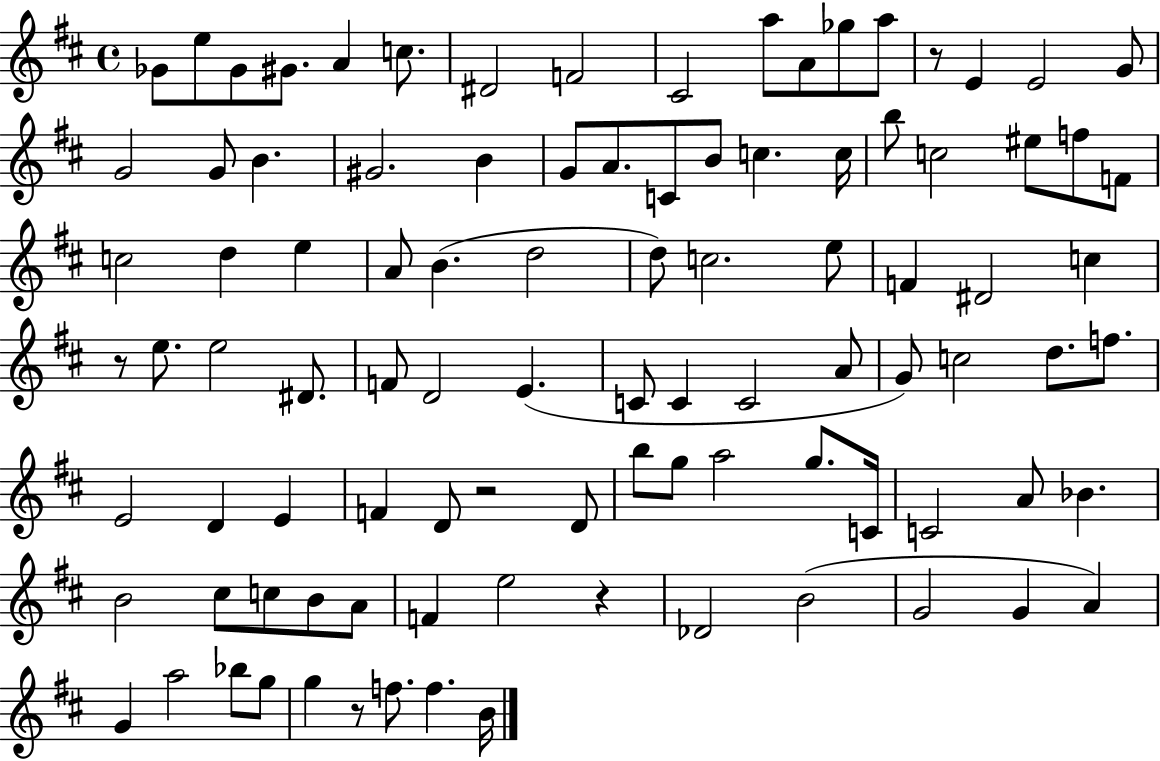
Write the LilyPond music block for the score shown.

{
  \clef treble
  \time 4/4
  \defaultTimeSignature
  \key d \major
  ges'8 e''8 ges'8 gis'8. a'4 c''8. | dis'2 f'2 | cis'2 a''8 a'8 ges''8 a''8 | r8 e'4 e'2 g'8 | \break g'2 g'8 b'4. | gis'2. b'4 | g'8 a'8. c'8 b'8 c''4. c''16 | b''8 c''2 eis''8 f''8 f'8 | \break c''2 d''4 e''4 | a'8 b'4.( d''2 | d''8) c''2. e''8 | f'4 dis'2 c''4 | \break r8 e''8. e''2 dis'8. | f'8 d'2 e'4.( | c'8 c'4 c'2 a'8 | g'8) c''2 d''8. f''8. | \break e'2 d'4 e'4 | f'4 d'8 r2 d'8 | b''8 g''8 a''2 g''8. c'16 | c'2 a'8 bes'4. | \break b'2 cis''8 c''8 b'8 a'8 | f'4 e''2 r4 | des'2 b'2( | g'2 g'4 a'4) | \break g'4 a''2 bes''8 g''8 | g''4 r8 f''8. f''4. b'16 | \bar "|."
}